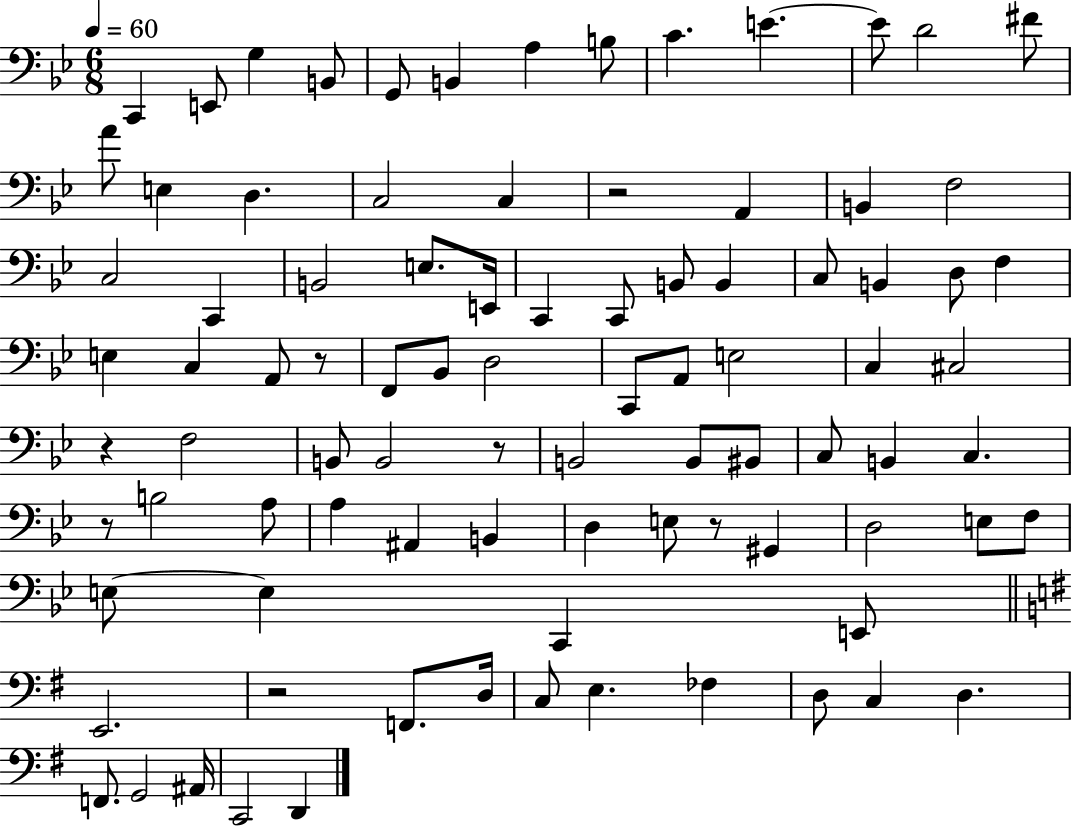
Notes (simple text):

C2/q E2/e G3/q B2/e G2/e B2/q A3/q B3/e C4/q. E4/q. E4/e D4/h F#4/e A4/e E3/q D3/q. C3/h C3/q R/h A2/q B2/q F3/h C3/h C2/q B2/h E3/e. E2/s C2/q C2/e B2/e B2/q C3/e B2/q D3/e F3/q E3/q C3/q A2/e R/e F2/e Bb2/e D3/h C2/e A2/e E3/h C3/q C#3/h R/q F3/h B2/e B2/h R/e B2/h B2/e B#2/e C3/e B2/q C3/q. R/e B3/h A3/e A3/q A#2/q B2/q D3/q E3/e R/e G#2/q D3/h E3/e F3/e E3/e E3/q C2/q E2/e E2/h. R/h F2/e. D3/s C3/e E3/q. Fb3/q D3/e C3/q D3/q. F2/e. G2/h A#2/s C2/h D2/q